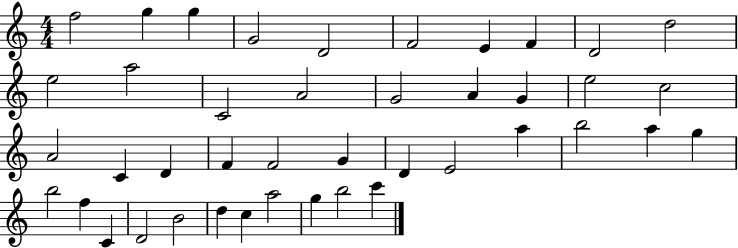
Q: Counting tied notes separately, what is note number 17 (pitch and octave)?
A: G4